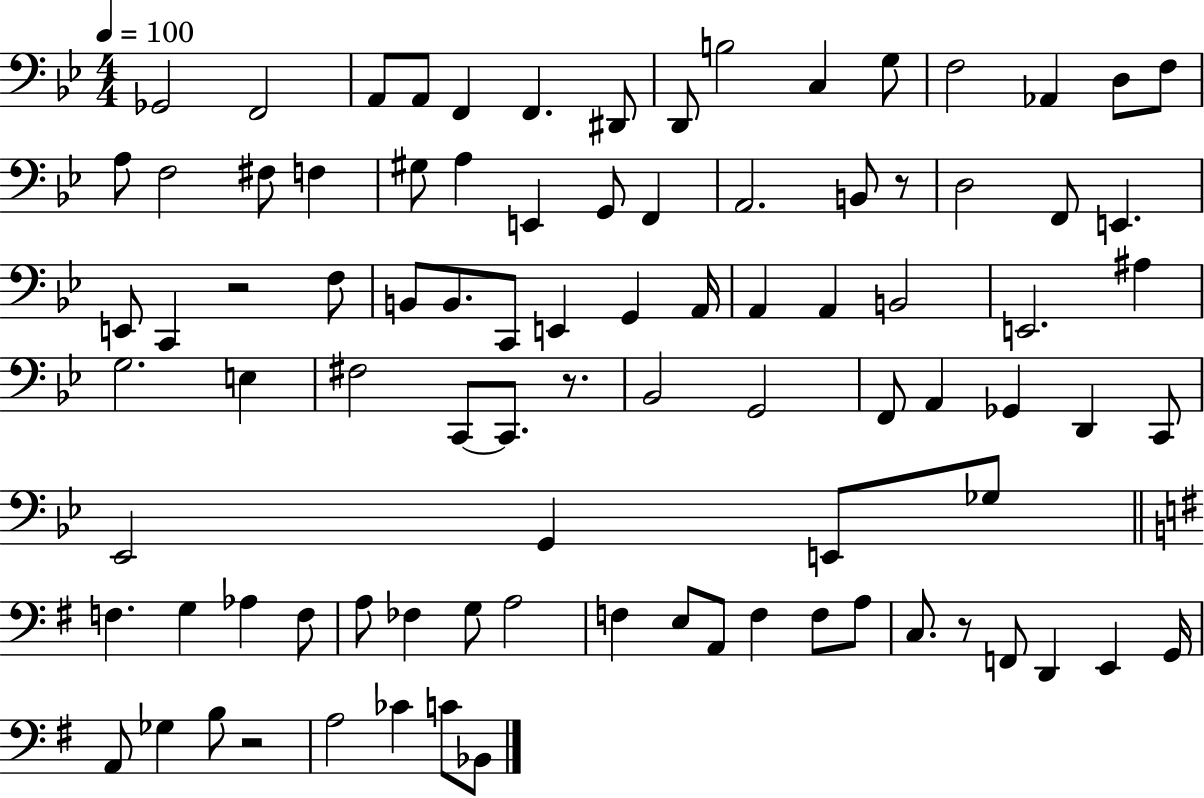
Gb2/h F2/h A2/e A2/e F2/q F2/q. D#2/e D2/e B3/h C3/q G3/e F3/h Ab2/q D3/e F3/e A3/e F3/h F#3/e F3/q G#3/e A3/q E2/q G2/e F2/q A2/h. B2/e R/e D3/h F2/e E2/q. E2/e C2/q R/h F3/e B2/e B2/e. C2/e E2/q G2/q A2/s A2/q A2/q B2/h E2/h. A#3/q G3/h. E3/q F#3/h C2/e C2/e. R/e. Bb2/h G2/h F2/e A2/q Gb2/q D2/q C2/e Eb2/h G2/q E2/e Gb3/e F3/q. G3/q Ab3/q F3/e A3/e Fb3/q G3/e A3/h F3/q E3/e A2/e F3/q F3/e A3/e C3/e. R/e F2/e D2/q E2/q G2/s A2/e Gb3/q B3/e R/h A3/h Cb4/q C4/e Bb2/e